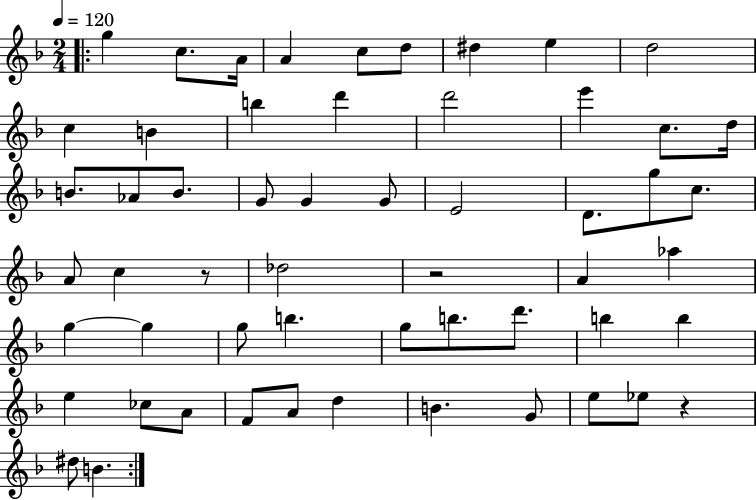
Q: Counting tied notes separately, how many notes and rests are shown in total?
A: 56